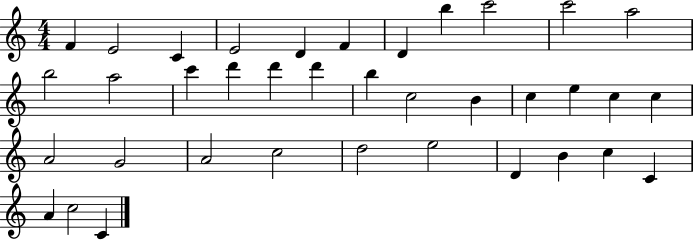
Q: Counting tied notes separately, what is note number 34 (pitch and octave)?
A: C4